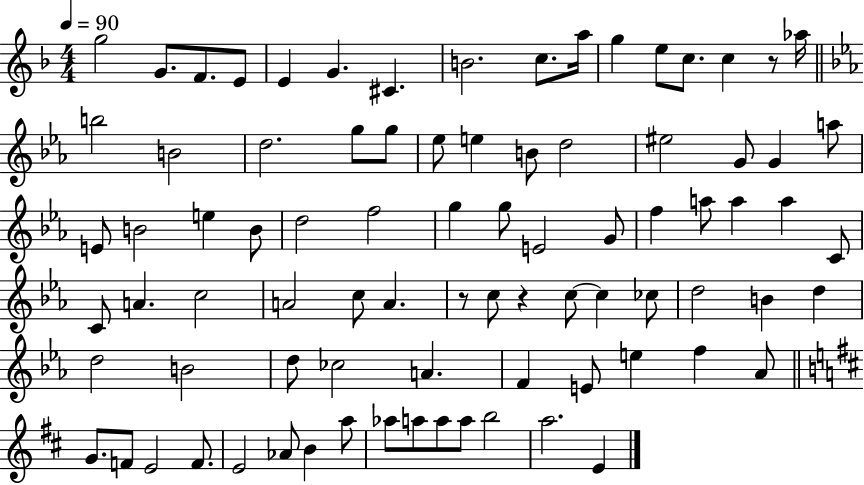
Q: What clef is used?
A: treble